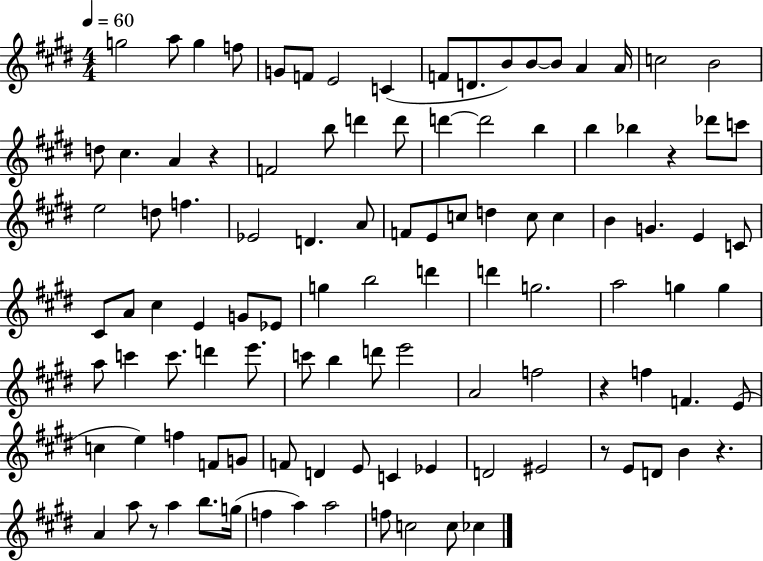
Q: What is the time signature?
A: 4/4